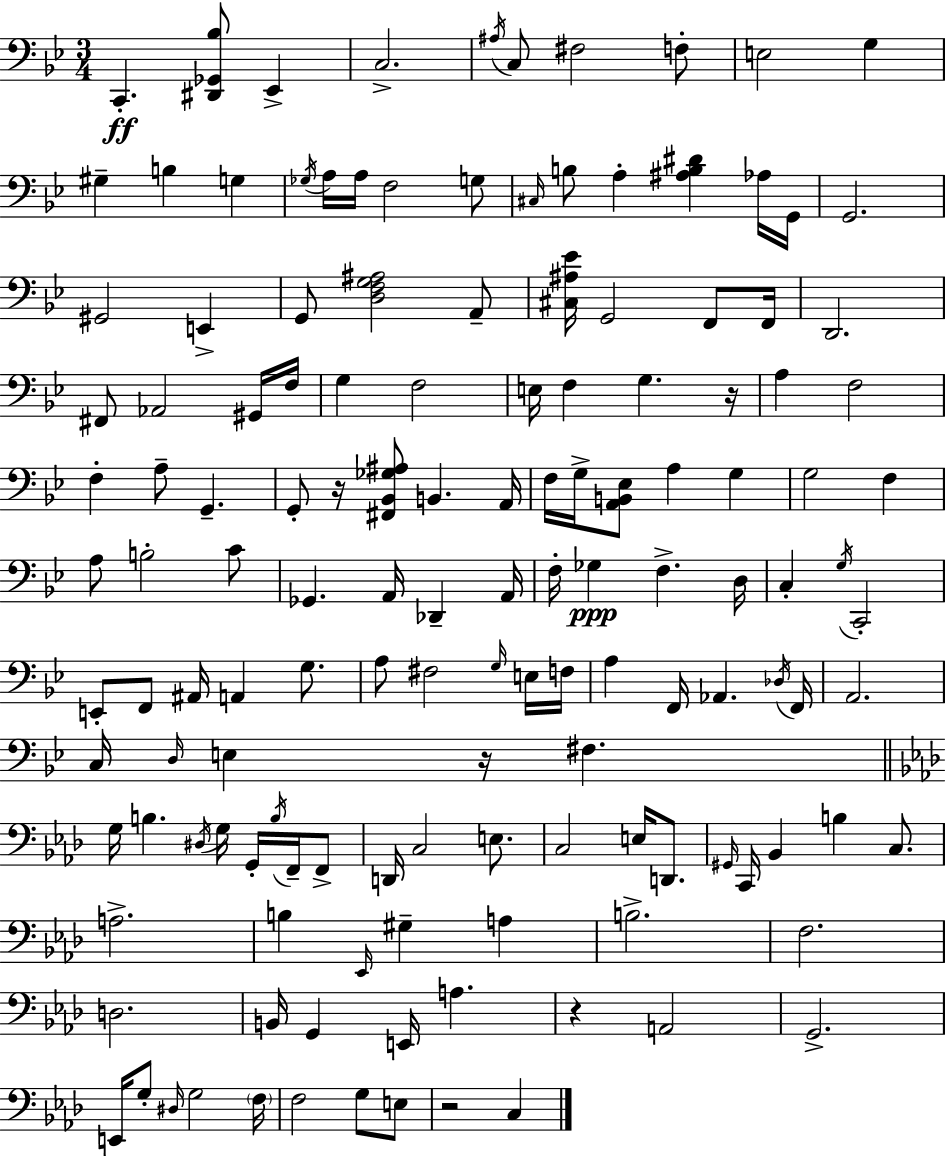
C2/q. [D#2,Gb2,Bb3]/e Eb2/q C3/h. {A#3/s} C3/e F#3/h F3/e E3/h G3/q G#3/q B3/q G3/q {Gb3/s} A3/s A3/s F3/h G3/e {C#3/s} B3/e A3/q [A#3,B3,D#4]/q Ab3/s G2/s G2/h. G#2/h E2/q G2/e [D3,F3,G3,A#3]/h A2/e [C#3,A#3,Eb4]/s G2/h F2/e F2/s D2/h. F#2/e Ab2/h G#2/s F3/s G3/q F3/h E3/s F3/q G3/q. R/s A3/q F3/h F3/q A3/e G2/q. G2/e R/s [F#2,Bb2,Gb3,A#3]/e B2/q. A2/s F3/s G3/s [A2,B2,Eb3]/e A3/q G3/q G3/h F3/q A3/e B3/h C4/e Gb2/q. A2/s Db2/q A2/s F3/s Gb3/q F3/q. D3/s C3/q {G3/s} C2/h E2/e F2/e A#2/s A2/q G3/e. A3/e F#3/h {G3/s} E3/s F3/s A3/q F2/s Ab2/q. {Db3/s} F2/s A2/h. C3/s {D3/s} E3/q R/s F#3/q. G3/s B3/q. {D#3/s} G3/s G2/s {B3/s} F2/s F2/e D2/s C3/h E3/e. C3/h E3/s D2/e. {G#2/s} C2/s Bb2/q B3/q C3/e. A3/h. B3/q {Eb2/s} G#3/q A3/q B3/h. F3/h. D3/h. B2/s G2/q E2/s A3/q. R/q A2/h G2/h. E2/s G3/e {D#3/s} G3/h F3/s F3/h G3/e E3/e R/h C3/q